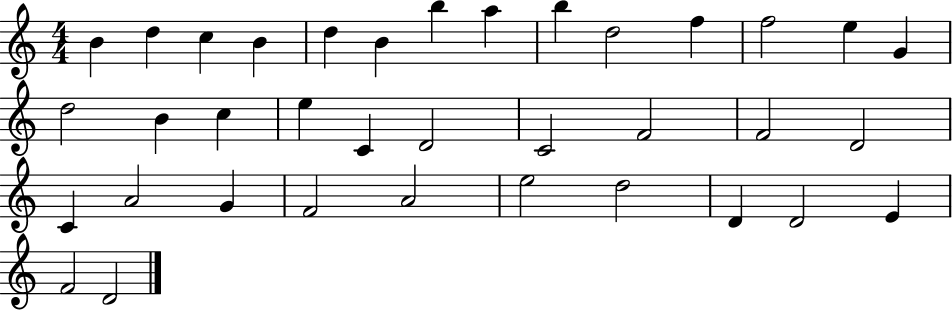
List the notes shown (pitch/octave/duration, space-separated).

B4/q D5/q C5/q B4/q D5/q B4/q B5/q A5/q B5/q D5/h F5/q F5/h E5/q G4/q D5/h B4/q C5/q E5/q C4/q D4/h C4/h F4/h F4/h D4/h C4/q A4/h G4/q F4/h A4/h E5/h D5/h D4/q D4/h E4/q F4/h D4/h